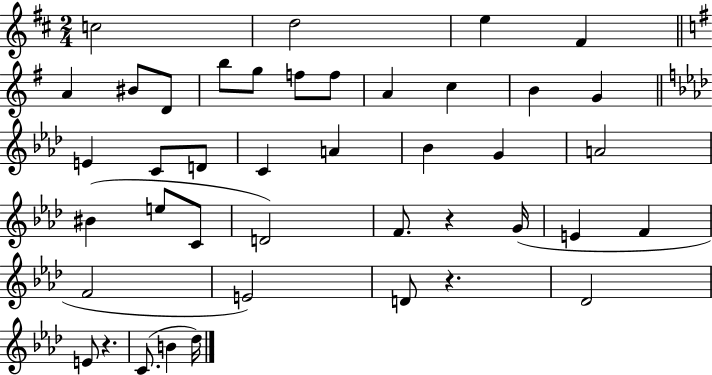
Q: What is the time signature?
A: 2/4